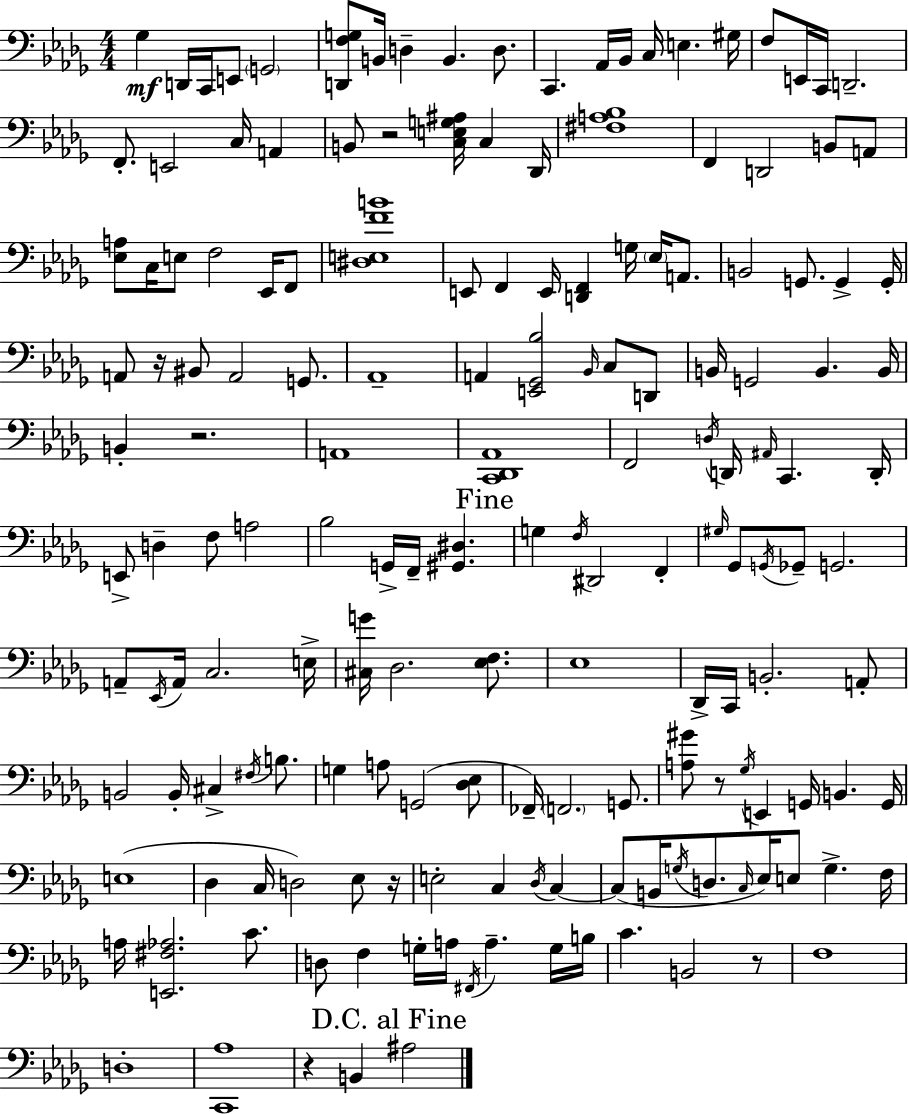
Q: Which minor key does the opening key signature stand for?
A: Bb minor